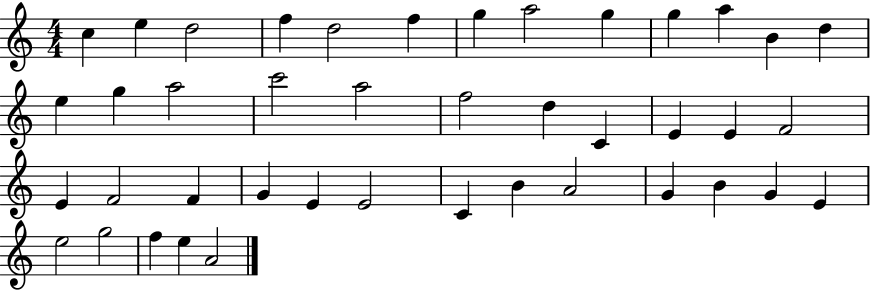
{
  \clef treble
  \numericTimeSignature
  \time 4/4
  \key c \major
  c''4 e''4 d''2 | f''4 d''2 f''4 | g''4 a''2 g''4 | g''4 a''4 b'4 d''4 | \break e''4 g''4 a''2 | c'''2 a''2 | f''2 d''4 c'4 | e'4 e'4 f'2 | \break e'4 f'2 f'4 | g'4 e'4 e'2 | c'4 b'4 a'2 | g'4 b'4 g'4 e'4 | \break e''2 g''2 | f''4 e''4 a'2 | \bar "|."
}